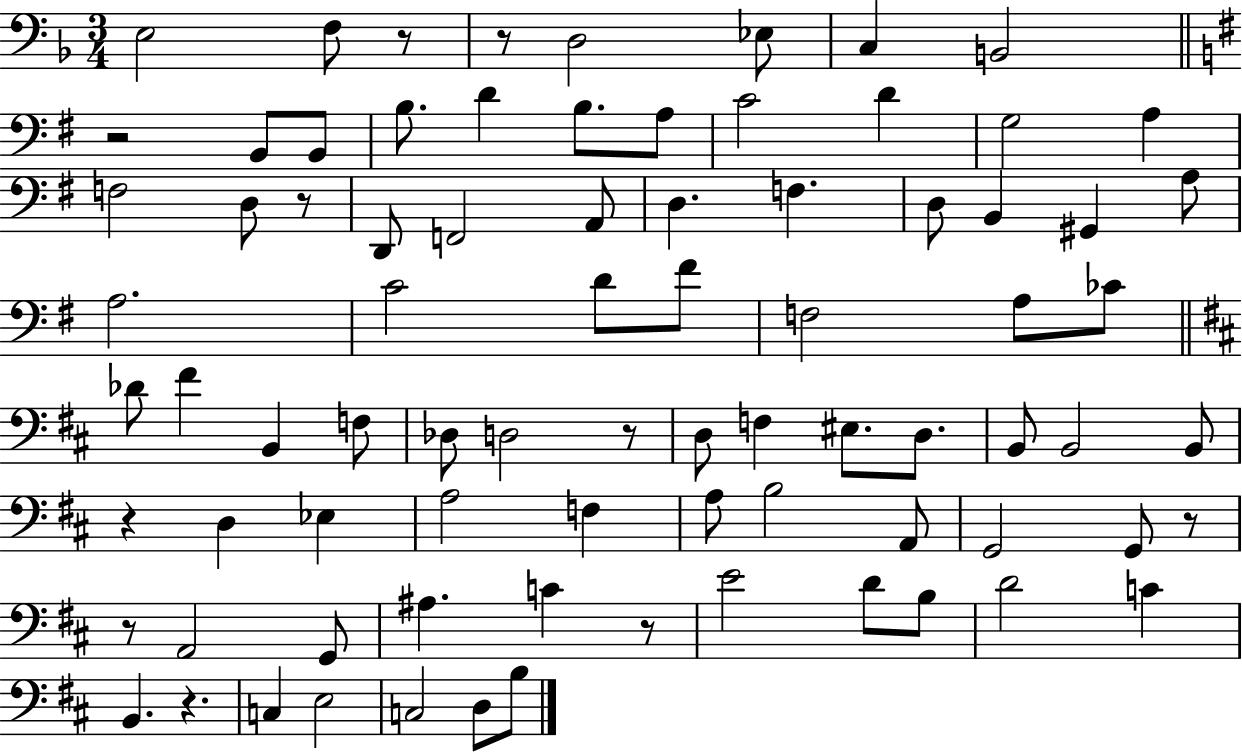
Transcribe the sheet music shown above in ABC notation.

X:1
T:
M:3/4
L:1/8
K:F clef=bass
E,4 F, z | z D,4 _E, | C,2 =B,,4 ||
K:Em clef=bass
z4 B,, B,, | B,3/2 D2 B,3/2 A, | C4 D2 | G,4 A,2 |
=F,4 D, z | D,, =F,,4 A,, | D,3 =F,3 | D, B,,2 ^G,,2 A, |
A,6 | C4 D F | =F,4 A, _C ||
K:D clef=bass
_D F2 B,,2 =F, | _D, =D,4 z | D, =F,2 ^E,3/2 D,3/2 | B,, B,,4 B,, |
z2 D,2 _E,2 | A,4 =F,2 | A, B,4 A,, | G,,4 G,, z |
z A,,4 G,, | ^A,3 =C2 z | E4 D B, | D4 =C2 |
B,,3 z3 | =C,2 E,4 | =C,4 D, B, |]